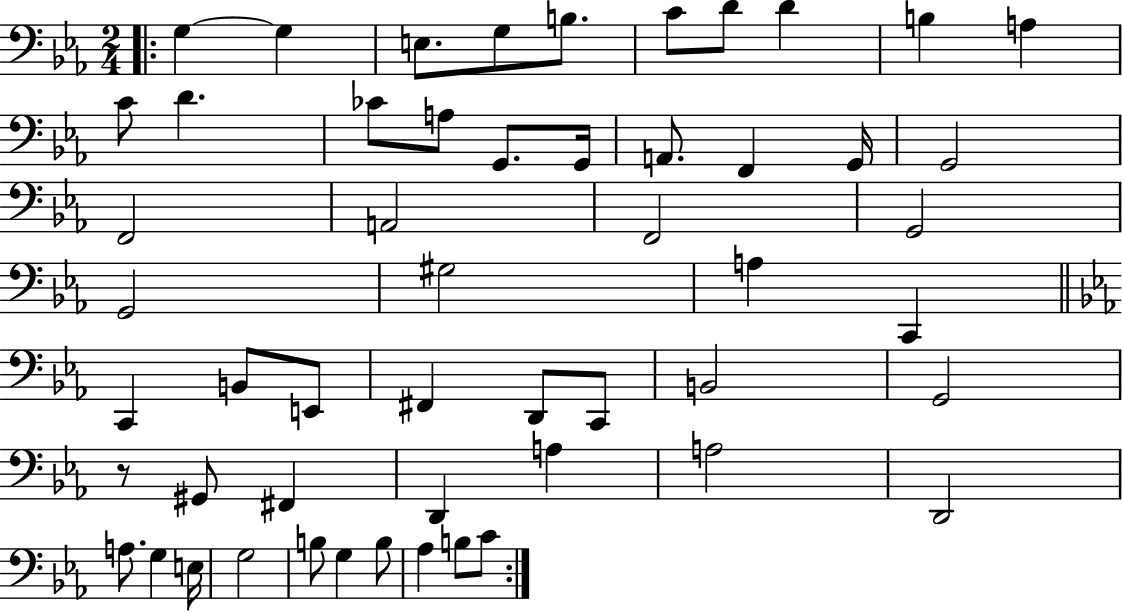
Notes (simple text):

G3/q G3/q E3/e. G3/e B3/e. C4/e D4/e D4/q B3/q A3/q C4/e D4/q. Cb4/e A3/e G2/e. G2/s A2/e. F2/q G2/s G2/h F2/h A2/h F2/h G2/h G2/h G#3/h A3/q C2/q C2/q B2/e E2/e F#2/q D2/e C2/e B2/h G2/h R/e G#2/e F#2/q D2/q A3/q A3/h D2/h A3/e. G3/q E3/s G3/h B3/e G3/q B3/e Ab3/q B3/e C4/e